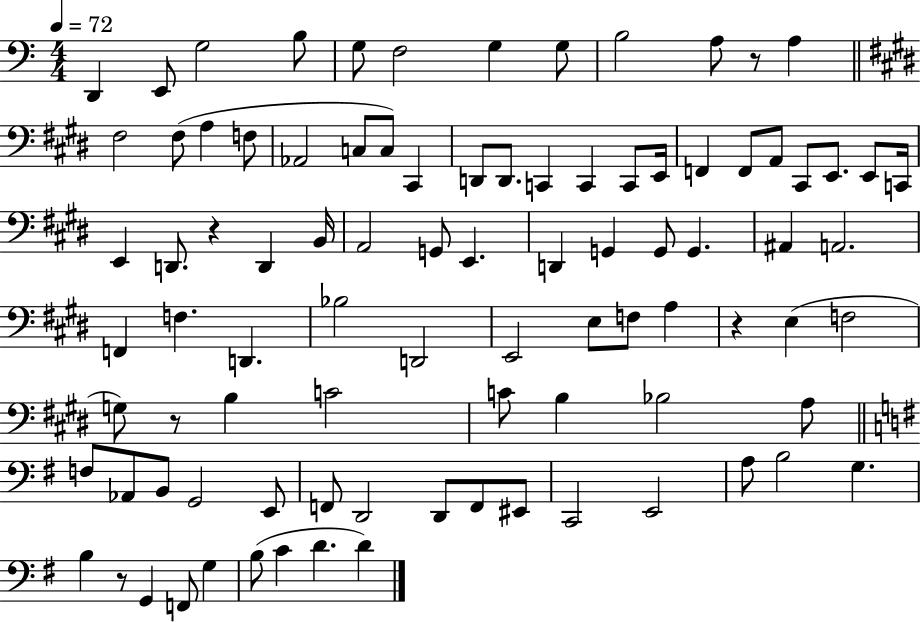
{
  \clef bass
  \numericTimeSignature
  \time 4/4
  \key c \major
  \tempo 4 = 72
  d,4 e,8 g2 b8 | g8 f2 g4 g8 | b2 a8 r8 a4 | \bar "||" \break \key e \major fis2 fis8( a4 f8 | aes,2 c8 c8) cis,4 | d,8 d,8. c,4 c,4 c,8 e,16 | f,4 f,8 a,8 cis,8 e,8. e,8 c,16 | \break e,4 d,8. r4 d,4 b,16 | a,2 g,8 e,4. | d,4 g,4 g,8 g,4. | ais,4 a,2. | \break f,4 f4. d,4. | bes2 d,2 | e,2 e8 f8 a4 | r4 e4( f2 | \break g8) r8 b4 c'2 | c'8 b4 bes2 a8 | \bar "||" \break \key g \major f8 aes,8 b,8 g,2 e,8 | f,8 d,2 d,8 f,8 eis,8 | c,2 e,2 | a8 b2 g4. | \break b4 r8 g,4 f,8 g4 | b8( c'4 d'4. d'4) | \bar "|."
}